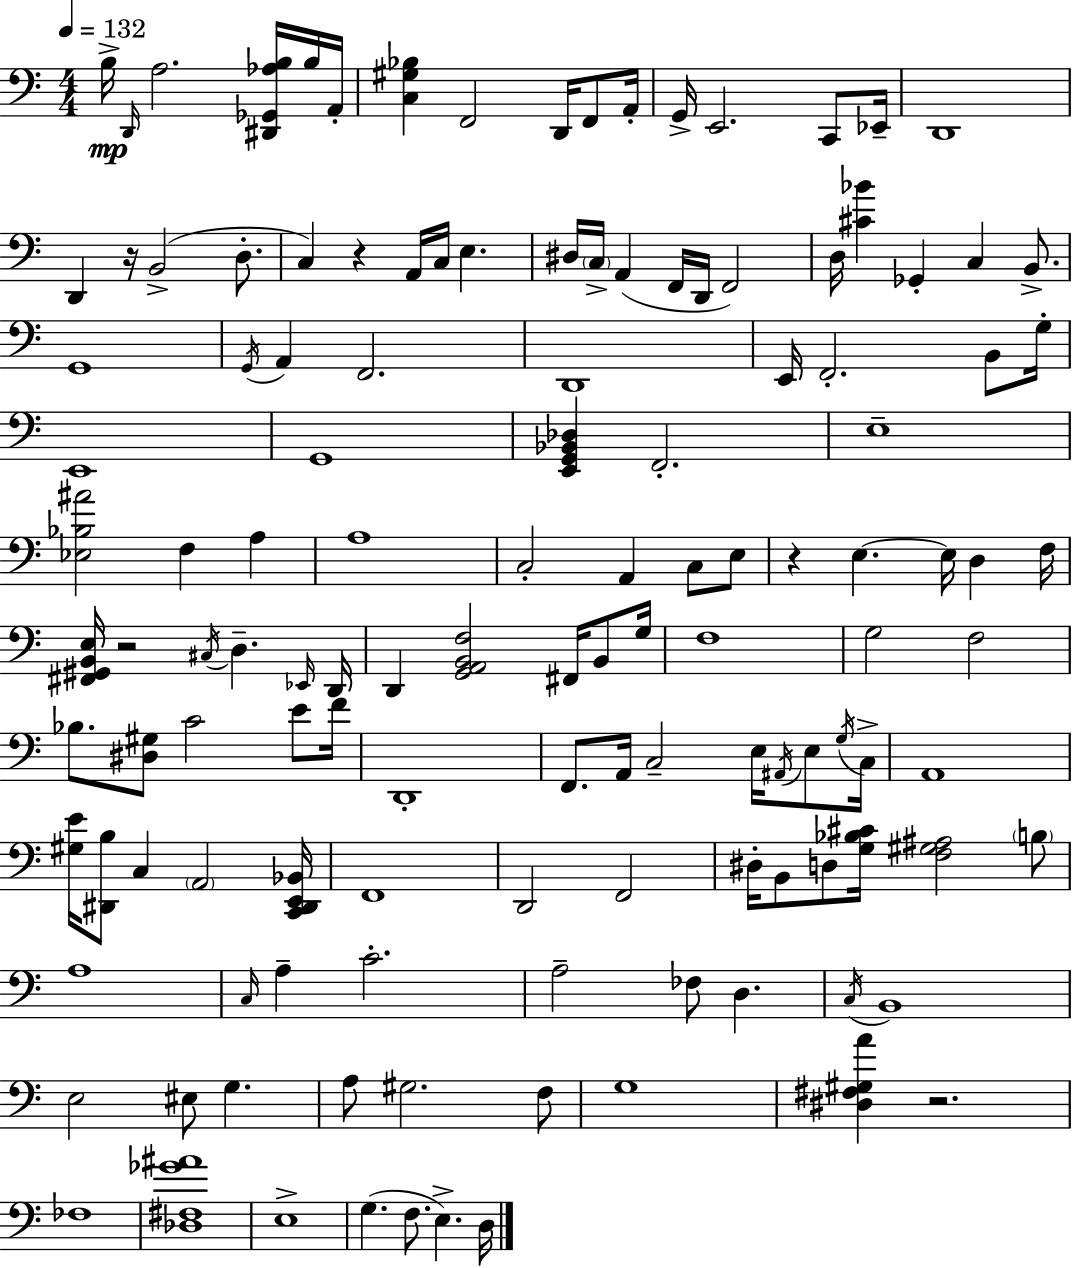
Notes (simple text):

B3/s {D2/s} A3/h. [D#2,Gb2,Ab3,B3]/s B3/s A2/s [C3,G#3,Bb3]/q F2/h D2/s F2/e A2/s G2/s E2/h. C2/e Eb2/s D2/w D2/q R/s B2/h D3/e. C3/q R/q A2/s C3/s E3/q. D#3/s C3/s A2/q F2/s D2/s F2/h D3/s [C#4,Bb4]/q Gb2/q C3/q B2/e. G2/w {G2/s} A2/q F2/h. D2/w E2/s F2/h. B2/e G3/s E2/w G2/w [E2,G2,Bb2,Db3]/q F2/h. E3/w [Eb3,Bb3,A#4]/h F3/q A3/q A3/w C3/h A2/q C3/e E3/e R/q E3/q. E3/s D3/q F3/s [F#2,G#2,B2,E3]/s R/h {C#3/s} D3/q. {Eb2/s} D2/s D2/q [G2,A2,B2,F3]/h F#2/s B2/e G3/s F3/w G3/h F3/h Bb3/e. [D#3,G#3]/e C4/h E4/e F4/s D2/w F2/e. A2/s C3/h E3/s {A#2/s} E3/e {G3/s} C3/s A2/w [G#3,E4]/s [D#2,B3]/e C3/q A2/h [C2,D#2,E2,Bb2]/s F2/w D2/h F2/h D#3/s B2/e D3/e [G3,Bb3,C#4]/s [F3,G#3,A#3]/h B3/e A3/w {C3/s} A3/q C4/h. A3/h Fb3/e D3/q. {C3/s} B2/w E3/h E#3/e G3/q. A3/e G#3/h. F3/e G3/w [D#3,F#3,G#3,A4]/q R/h. Fb3/w [Db3,F#3,Gb4,A#4]/w E3/w G3/q. F3/e. E3/q. D3/s